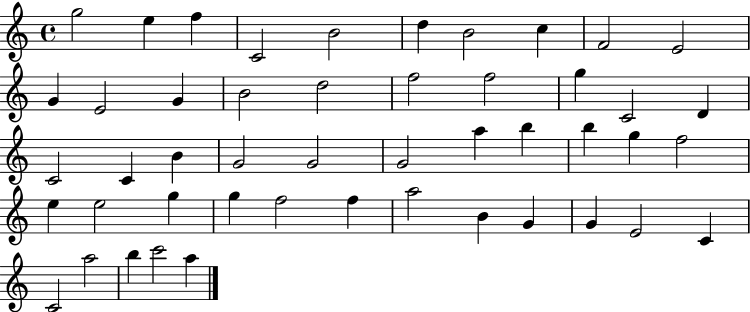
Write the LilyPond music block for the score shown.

{
  \clef treble
  \time 4/4
  \defaultTimeSignature
  \key c \major
  g''2 e''4 f''4 | c'2 b'2 | d''4 b'2 c''4 | f'2 e'2 | \break g'4 e'2 g'4 | b'2 d''2 | f''2 f''2 | g''4 c'2 d'4 | \break c'2 c'4 b'4 | g'2 g'2 | g'2 a''4 b''4 | b''4 g''4 f''2 | \break e''4 e''2 g''4 | g''4 f''2 f''4 | a''2 b'4 g'4 | g'4 e'2 c'4 | \break c'2 a''2 | b''4 c'''2 a''4 | \bar "|."
}